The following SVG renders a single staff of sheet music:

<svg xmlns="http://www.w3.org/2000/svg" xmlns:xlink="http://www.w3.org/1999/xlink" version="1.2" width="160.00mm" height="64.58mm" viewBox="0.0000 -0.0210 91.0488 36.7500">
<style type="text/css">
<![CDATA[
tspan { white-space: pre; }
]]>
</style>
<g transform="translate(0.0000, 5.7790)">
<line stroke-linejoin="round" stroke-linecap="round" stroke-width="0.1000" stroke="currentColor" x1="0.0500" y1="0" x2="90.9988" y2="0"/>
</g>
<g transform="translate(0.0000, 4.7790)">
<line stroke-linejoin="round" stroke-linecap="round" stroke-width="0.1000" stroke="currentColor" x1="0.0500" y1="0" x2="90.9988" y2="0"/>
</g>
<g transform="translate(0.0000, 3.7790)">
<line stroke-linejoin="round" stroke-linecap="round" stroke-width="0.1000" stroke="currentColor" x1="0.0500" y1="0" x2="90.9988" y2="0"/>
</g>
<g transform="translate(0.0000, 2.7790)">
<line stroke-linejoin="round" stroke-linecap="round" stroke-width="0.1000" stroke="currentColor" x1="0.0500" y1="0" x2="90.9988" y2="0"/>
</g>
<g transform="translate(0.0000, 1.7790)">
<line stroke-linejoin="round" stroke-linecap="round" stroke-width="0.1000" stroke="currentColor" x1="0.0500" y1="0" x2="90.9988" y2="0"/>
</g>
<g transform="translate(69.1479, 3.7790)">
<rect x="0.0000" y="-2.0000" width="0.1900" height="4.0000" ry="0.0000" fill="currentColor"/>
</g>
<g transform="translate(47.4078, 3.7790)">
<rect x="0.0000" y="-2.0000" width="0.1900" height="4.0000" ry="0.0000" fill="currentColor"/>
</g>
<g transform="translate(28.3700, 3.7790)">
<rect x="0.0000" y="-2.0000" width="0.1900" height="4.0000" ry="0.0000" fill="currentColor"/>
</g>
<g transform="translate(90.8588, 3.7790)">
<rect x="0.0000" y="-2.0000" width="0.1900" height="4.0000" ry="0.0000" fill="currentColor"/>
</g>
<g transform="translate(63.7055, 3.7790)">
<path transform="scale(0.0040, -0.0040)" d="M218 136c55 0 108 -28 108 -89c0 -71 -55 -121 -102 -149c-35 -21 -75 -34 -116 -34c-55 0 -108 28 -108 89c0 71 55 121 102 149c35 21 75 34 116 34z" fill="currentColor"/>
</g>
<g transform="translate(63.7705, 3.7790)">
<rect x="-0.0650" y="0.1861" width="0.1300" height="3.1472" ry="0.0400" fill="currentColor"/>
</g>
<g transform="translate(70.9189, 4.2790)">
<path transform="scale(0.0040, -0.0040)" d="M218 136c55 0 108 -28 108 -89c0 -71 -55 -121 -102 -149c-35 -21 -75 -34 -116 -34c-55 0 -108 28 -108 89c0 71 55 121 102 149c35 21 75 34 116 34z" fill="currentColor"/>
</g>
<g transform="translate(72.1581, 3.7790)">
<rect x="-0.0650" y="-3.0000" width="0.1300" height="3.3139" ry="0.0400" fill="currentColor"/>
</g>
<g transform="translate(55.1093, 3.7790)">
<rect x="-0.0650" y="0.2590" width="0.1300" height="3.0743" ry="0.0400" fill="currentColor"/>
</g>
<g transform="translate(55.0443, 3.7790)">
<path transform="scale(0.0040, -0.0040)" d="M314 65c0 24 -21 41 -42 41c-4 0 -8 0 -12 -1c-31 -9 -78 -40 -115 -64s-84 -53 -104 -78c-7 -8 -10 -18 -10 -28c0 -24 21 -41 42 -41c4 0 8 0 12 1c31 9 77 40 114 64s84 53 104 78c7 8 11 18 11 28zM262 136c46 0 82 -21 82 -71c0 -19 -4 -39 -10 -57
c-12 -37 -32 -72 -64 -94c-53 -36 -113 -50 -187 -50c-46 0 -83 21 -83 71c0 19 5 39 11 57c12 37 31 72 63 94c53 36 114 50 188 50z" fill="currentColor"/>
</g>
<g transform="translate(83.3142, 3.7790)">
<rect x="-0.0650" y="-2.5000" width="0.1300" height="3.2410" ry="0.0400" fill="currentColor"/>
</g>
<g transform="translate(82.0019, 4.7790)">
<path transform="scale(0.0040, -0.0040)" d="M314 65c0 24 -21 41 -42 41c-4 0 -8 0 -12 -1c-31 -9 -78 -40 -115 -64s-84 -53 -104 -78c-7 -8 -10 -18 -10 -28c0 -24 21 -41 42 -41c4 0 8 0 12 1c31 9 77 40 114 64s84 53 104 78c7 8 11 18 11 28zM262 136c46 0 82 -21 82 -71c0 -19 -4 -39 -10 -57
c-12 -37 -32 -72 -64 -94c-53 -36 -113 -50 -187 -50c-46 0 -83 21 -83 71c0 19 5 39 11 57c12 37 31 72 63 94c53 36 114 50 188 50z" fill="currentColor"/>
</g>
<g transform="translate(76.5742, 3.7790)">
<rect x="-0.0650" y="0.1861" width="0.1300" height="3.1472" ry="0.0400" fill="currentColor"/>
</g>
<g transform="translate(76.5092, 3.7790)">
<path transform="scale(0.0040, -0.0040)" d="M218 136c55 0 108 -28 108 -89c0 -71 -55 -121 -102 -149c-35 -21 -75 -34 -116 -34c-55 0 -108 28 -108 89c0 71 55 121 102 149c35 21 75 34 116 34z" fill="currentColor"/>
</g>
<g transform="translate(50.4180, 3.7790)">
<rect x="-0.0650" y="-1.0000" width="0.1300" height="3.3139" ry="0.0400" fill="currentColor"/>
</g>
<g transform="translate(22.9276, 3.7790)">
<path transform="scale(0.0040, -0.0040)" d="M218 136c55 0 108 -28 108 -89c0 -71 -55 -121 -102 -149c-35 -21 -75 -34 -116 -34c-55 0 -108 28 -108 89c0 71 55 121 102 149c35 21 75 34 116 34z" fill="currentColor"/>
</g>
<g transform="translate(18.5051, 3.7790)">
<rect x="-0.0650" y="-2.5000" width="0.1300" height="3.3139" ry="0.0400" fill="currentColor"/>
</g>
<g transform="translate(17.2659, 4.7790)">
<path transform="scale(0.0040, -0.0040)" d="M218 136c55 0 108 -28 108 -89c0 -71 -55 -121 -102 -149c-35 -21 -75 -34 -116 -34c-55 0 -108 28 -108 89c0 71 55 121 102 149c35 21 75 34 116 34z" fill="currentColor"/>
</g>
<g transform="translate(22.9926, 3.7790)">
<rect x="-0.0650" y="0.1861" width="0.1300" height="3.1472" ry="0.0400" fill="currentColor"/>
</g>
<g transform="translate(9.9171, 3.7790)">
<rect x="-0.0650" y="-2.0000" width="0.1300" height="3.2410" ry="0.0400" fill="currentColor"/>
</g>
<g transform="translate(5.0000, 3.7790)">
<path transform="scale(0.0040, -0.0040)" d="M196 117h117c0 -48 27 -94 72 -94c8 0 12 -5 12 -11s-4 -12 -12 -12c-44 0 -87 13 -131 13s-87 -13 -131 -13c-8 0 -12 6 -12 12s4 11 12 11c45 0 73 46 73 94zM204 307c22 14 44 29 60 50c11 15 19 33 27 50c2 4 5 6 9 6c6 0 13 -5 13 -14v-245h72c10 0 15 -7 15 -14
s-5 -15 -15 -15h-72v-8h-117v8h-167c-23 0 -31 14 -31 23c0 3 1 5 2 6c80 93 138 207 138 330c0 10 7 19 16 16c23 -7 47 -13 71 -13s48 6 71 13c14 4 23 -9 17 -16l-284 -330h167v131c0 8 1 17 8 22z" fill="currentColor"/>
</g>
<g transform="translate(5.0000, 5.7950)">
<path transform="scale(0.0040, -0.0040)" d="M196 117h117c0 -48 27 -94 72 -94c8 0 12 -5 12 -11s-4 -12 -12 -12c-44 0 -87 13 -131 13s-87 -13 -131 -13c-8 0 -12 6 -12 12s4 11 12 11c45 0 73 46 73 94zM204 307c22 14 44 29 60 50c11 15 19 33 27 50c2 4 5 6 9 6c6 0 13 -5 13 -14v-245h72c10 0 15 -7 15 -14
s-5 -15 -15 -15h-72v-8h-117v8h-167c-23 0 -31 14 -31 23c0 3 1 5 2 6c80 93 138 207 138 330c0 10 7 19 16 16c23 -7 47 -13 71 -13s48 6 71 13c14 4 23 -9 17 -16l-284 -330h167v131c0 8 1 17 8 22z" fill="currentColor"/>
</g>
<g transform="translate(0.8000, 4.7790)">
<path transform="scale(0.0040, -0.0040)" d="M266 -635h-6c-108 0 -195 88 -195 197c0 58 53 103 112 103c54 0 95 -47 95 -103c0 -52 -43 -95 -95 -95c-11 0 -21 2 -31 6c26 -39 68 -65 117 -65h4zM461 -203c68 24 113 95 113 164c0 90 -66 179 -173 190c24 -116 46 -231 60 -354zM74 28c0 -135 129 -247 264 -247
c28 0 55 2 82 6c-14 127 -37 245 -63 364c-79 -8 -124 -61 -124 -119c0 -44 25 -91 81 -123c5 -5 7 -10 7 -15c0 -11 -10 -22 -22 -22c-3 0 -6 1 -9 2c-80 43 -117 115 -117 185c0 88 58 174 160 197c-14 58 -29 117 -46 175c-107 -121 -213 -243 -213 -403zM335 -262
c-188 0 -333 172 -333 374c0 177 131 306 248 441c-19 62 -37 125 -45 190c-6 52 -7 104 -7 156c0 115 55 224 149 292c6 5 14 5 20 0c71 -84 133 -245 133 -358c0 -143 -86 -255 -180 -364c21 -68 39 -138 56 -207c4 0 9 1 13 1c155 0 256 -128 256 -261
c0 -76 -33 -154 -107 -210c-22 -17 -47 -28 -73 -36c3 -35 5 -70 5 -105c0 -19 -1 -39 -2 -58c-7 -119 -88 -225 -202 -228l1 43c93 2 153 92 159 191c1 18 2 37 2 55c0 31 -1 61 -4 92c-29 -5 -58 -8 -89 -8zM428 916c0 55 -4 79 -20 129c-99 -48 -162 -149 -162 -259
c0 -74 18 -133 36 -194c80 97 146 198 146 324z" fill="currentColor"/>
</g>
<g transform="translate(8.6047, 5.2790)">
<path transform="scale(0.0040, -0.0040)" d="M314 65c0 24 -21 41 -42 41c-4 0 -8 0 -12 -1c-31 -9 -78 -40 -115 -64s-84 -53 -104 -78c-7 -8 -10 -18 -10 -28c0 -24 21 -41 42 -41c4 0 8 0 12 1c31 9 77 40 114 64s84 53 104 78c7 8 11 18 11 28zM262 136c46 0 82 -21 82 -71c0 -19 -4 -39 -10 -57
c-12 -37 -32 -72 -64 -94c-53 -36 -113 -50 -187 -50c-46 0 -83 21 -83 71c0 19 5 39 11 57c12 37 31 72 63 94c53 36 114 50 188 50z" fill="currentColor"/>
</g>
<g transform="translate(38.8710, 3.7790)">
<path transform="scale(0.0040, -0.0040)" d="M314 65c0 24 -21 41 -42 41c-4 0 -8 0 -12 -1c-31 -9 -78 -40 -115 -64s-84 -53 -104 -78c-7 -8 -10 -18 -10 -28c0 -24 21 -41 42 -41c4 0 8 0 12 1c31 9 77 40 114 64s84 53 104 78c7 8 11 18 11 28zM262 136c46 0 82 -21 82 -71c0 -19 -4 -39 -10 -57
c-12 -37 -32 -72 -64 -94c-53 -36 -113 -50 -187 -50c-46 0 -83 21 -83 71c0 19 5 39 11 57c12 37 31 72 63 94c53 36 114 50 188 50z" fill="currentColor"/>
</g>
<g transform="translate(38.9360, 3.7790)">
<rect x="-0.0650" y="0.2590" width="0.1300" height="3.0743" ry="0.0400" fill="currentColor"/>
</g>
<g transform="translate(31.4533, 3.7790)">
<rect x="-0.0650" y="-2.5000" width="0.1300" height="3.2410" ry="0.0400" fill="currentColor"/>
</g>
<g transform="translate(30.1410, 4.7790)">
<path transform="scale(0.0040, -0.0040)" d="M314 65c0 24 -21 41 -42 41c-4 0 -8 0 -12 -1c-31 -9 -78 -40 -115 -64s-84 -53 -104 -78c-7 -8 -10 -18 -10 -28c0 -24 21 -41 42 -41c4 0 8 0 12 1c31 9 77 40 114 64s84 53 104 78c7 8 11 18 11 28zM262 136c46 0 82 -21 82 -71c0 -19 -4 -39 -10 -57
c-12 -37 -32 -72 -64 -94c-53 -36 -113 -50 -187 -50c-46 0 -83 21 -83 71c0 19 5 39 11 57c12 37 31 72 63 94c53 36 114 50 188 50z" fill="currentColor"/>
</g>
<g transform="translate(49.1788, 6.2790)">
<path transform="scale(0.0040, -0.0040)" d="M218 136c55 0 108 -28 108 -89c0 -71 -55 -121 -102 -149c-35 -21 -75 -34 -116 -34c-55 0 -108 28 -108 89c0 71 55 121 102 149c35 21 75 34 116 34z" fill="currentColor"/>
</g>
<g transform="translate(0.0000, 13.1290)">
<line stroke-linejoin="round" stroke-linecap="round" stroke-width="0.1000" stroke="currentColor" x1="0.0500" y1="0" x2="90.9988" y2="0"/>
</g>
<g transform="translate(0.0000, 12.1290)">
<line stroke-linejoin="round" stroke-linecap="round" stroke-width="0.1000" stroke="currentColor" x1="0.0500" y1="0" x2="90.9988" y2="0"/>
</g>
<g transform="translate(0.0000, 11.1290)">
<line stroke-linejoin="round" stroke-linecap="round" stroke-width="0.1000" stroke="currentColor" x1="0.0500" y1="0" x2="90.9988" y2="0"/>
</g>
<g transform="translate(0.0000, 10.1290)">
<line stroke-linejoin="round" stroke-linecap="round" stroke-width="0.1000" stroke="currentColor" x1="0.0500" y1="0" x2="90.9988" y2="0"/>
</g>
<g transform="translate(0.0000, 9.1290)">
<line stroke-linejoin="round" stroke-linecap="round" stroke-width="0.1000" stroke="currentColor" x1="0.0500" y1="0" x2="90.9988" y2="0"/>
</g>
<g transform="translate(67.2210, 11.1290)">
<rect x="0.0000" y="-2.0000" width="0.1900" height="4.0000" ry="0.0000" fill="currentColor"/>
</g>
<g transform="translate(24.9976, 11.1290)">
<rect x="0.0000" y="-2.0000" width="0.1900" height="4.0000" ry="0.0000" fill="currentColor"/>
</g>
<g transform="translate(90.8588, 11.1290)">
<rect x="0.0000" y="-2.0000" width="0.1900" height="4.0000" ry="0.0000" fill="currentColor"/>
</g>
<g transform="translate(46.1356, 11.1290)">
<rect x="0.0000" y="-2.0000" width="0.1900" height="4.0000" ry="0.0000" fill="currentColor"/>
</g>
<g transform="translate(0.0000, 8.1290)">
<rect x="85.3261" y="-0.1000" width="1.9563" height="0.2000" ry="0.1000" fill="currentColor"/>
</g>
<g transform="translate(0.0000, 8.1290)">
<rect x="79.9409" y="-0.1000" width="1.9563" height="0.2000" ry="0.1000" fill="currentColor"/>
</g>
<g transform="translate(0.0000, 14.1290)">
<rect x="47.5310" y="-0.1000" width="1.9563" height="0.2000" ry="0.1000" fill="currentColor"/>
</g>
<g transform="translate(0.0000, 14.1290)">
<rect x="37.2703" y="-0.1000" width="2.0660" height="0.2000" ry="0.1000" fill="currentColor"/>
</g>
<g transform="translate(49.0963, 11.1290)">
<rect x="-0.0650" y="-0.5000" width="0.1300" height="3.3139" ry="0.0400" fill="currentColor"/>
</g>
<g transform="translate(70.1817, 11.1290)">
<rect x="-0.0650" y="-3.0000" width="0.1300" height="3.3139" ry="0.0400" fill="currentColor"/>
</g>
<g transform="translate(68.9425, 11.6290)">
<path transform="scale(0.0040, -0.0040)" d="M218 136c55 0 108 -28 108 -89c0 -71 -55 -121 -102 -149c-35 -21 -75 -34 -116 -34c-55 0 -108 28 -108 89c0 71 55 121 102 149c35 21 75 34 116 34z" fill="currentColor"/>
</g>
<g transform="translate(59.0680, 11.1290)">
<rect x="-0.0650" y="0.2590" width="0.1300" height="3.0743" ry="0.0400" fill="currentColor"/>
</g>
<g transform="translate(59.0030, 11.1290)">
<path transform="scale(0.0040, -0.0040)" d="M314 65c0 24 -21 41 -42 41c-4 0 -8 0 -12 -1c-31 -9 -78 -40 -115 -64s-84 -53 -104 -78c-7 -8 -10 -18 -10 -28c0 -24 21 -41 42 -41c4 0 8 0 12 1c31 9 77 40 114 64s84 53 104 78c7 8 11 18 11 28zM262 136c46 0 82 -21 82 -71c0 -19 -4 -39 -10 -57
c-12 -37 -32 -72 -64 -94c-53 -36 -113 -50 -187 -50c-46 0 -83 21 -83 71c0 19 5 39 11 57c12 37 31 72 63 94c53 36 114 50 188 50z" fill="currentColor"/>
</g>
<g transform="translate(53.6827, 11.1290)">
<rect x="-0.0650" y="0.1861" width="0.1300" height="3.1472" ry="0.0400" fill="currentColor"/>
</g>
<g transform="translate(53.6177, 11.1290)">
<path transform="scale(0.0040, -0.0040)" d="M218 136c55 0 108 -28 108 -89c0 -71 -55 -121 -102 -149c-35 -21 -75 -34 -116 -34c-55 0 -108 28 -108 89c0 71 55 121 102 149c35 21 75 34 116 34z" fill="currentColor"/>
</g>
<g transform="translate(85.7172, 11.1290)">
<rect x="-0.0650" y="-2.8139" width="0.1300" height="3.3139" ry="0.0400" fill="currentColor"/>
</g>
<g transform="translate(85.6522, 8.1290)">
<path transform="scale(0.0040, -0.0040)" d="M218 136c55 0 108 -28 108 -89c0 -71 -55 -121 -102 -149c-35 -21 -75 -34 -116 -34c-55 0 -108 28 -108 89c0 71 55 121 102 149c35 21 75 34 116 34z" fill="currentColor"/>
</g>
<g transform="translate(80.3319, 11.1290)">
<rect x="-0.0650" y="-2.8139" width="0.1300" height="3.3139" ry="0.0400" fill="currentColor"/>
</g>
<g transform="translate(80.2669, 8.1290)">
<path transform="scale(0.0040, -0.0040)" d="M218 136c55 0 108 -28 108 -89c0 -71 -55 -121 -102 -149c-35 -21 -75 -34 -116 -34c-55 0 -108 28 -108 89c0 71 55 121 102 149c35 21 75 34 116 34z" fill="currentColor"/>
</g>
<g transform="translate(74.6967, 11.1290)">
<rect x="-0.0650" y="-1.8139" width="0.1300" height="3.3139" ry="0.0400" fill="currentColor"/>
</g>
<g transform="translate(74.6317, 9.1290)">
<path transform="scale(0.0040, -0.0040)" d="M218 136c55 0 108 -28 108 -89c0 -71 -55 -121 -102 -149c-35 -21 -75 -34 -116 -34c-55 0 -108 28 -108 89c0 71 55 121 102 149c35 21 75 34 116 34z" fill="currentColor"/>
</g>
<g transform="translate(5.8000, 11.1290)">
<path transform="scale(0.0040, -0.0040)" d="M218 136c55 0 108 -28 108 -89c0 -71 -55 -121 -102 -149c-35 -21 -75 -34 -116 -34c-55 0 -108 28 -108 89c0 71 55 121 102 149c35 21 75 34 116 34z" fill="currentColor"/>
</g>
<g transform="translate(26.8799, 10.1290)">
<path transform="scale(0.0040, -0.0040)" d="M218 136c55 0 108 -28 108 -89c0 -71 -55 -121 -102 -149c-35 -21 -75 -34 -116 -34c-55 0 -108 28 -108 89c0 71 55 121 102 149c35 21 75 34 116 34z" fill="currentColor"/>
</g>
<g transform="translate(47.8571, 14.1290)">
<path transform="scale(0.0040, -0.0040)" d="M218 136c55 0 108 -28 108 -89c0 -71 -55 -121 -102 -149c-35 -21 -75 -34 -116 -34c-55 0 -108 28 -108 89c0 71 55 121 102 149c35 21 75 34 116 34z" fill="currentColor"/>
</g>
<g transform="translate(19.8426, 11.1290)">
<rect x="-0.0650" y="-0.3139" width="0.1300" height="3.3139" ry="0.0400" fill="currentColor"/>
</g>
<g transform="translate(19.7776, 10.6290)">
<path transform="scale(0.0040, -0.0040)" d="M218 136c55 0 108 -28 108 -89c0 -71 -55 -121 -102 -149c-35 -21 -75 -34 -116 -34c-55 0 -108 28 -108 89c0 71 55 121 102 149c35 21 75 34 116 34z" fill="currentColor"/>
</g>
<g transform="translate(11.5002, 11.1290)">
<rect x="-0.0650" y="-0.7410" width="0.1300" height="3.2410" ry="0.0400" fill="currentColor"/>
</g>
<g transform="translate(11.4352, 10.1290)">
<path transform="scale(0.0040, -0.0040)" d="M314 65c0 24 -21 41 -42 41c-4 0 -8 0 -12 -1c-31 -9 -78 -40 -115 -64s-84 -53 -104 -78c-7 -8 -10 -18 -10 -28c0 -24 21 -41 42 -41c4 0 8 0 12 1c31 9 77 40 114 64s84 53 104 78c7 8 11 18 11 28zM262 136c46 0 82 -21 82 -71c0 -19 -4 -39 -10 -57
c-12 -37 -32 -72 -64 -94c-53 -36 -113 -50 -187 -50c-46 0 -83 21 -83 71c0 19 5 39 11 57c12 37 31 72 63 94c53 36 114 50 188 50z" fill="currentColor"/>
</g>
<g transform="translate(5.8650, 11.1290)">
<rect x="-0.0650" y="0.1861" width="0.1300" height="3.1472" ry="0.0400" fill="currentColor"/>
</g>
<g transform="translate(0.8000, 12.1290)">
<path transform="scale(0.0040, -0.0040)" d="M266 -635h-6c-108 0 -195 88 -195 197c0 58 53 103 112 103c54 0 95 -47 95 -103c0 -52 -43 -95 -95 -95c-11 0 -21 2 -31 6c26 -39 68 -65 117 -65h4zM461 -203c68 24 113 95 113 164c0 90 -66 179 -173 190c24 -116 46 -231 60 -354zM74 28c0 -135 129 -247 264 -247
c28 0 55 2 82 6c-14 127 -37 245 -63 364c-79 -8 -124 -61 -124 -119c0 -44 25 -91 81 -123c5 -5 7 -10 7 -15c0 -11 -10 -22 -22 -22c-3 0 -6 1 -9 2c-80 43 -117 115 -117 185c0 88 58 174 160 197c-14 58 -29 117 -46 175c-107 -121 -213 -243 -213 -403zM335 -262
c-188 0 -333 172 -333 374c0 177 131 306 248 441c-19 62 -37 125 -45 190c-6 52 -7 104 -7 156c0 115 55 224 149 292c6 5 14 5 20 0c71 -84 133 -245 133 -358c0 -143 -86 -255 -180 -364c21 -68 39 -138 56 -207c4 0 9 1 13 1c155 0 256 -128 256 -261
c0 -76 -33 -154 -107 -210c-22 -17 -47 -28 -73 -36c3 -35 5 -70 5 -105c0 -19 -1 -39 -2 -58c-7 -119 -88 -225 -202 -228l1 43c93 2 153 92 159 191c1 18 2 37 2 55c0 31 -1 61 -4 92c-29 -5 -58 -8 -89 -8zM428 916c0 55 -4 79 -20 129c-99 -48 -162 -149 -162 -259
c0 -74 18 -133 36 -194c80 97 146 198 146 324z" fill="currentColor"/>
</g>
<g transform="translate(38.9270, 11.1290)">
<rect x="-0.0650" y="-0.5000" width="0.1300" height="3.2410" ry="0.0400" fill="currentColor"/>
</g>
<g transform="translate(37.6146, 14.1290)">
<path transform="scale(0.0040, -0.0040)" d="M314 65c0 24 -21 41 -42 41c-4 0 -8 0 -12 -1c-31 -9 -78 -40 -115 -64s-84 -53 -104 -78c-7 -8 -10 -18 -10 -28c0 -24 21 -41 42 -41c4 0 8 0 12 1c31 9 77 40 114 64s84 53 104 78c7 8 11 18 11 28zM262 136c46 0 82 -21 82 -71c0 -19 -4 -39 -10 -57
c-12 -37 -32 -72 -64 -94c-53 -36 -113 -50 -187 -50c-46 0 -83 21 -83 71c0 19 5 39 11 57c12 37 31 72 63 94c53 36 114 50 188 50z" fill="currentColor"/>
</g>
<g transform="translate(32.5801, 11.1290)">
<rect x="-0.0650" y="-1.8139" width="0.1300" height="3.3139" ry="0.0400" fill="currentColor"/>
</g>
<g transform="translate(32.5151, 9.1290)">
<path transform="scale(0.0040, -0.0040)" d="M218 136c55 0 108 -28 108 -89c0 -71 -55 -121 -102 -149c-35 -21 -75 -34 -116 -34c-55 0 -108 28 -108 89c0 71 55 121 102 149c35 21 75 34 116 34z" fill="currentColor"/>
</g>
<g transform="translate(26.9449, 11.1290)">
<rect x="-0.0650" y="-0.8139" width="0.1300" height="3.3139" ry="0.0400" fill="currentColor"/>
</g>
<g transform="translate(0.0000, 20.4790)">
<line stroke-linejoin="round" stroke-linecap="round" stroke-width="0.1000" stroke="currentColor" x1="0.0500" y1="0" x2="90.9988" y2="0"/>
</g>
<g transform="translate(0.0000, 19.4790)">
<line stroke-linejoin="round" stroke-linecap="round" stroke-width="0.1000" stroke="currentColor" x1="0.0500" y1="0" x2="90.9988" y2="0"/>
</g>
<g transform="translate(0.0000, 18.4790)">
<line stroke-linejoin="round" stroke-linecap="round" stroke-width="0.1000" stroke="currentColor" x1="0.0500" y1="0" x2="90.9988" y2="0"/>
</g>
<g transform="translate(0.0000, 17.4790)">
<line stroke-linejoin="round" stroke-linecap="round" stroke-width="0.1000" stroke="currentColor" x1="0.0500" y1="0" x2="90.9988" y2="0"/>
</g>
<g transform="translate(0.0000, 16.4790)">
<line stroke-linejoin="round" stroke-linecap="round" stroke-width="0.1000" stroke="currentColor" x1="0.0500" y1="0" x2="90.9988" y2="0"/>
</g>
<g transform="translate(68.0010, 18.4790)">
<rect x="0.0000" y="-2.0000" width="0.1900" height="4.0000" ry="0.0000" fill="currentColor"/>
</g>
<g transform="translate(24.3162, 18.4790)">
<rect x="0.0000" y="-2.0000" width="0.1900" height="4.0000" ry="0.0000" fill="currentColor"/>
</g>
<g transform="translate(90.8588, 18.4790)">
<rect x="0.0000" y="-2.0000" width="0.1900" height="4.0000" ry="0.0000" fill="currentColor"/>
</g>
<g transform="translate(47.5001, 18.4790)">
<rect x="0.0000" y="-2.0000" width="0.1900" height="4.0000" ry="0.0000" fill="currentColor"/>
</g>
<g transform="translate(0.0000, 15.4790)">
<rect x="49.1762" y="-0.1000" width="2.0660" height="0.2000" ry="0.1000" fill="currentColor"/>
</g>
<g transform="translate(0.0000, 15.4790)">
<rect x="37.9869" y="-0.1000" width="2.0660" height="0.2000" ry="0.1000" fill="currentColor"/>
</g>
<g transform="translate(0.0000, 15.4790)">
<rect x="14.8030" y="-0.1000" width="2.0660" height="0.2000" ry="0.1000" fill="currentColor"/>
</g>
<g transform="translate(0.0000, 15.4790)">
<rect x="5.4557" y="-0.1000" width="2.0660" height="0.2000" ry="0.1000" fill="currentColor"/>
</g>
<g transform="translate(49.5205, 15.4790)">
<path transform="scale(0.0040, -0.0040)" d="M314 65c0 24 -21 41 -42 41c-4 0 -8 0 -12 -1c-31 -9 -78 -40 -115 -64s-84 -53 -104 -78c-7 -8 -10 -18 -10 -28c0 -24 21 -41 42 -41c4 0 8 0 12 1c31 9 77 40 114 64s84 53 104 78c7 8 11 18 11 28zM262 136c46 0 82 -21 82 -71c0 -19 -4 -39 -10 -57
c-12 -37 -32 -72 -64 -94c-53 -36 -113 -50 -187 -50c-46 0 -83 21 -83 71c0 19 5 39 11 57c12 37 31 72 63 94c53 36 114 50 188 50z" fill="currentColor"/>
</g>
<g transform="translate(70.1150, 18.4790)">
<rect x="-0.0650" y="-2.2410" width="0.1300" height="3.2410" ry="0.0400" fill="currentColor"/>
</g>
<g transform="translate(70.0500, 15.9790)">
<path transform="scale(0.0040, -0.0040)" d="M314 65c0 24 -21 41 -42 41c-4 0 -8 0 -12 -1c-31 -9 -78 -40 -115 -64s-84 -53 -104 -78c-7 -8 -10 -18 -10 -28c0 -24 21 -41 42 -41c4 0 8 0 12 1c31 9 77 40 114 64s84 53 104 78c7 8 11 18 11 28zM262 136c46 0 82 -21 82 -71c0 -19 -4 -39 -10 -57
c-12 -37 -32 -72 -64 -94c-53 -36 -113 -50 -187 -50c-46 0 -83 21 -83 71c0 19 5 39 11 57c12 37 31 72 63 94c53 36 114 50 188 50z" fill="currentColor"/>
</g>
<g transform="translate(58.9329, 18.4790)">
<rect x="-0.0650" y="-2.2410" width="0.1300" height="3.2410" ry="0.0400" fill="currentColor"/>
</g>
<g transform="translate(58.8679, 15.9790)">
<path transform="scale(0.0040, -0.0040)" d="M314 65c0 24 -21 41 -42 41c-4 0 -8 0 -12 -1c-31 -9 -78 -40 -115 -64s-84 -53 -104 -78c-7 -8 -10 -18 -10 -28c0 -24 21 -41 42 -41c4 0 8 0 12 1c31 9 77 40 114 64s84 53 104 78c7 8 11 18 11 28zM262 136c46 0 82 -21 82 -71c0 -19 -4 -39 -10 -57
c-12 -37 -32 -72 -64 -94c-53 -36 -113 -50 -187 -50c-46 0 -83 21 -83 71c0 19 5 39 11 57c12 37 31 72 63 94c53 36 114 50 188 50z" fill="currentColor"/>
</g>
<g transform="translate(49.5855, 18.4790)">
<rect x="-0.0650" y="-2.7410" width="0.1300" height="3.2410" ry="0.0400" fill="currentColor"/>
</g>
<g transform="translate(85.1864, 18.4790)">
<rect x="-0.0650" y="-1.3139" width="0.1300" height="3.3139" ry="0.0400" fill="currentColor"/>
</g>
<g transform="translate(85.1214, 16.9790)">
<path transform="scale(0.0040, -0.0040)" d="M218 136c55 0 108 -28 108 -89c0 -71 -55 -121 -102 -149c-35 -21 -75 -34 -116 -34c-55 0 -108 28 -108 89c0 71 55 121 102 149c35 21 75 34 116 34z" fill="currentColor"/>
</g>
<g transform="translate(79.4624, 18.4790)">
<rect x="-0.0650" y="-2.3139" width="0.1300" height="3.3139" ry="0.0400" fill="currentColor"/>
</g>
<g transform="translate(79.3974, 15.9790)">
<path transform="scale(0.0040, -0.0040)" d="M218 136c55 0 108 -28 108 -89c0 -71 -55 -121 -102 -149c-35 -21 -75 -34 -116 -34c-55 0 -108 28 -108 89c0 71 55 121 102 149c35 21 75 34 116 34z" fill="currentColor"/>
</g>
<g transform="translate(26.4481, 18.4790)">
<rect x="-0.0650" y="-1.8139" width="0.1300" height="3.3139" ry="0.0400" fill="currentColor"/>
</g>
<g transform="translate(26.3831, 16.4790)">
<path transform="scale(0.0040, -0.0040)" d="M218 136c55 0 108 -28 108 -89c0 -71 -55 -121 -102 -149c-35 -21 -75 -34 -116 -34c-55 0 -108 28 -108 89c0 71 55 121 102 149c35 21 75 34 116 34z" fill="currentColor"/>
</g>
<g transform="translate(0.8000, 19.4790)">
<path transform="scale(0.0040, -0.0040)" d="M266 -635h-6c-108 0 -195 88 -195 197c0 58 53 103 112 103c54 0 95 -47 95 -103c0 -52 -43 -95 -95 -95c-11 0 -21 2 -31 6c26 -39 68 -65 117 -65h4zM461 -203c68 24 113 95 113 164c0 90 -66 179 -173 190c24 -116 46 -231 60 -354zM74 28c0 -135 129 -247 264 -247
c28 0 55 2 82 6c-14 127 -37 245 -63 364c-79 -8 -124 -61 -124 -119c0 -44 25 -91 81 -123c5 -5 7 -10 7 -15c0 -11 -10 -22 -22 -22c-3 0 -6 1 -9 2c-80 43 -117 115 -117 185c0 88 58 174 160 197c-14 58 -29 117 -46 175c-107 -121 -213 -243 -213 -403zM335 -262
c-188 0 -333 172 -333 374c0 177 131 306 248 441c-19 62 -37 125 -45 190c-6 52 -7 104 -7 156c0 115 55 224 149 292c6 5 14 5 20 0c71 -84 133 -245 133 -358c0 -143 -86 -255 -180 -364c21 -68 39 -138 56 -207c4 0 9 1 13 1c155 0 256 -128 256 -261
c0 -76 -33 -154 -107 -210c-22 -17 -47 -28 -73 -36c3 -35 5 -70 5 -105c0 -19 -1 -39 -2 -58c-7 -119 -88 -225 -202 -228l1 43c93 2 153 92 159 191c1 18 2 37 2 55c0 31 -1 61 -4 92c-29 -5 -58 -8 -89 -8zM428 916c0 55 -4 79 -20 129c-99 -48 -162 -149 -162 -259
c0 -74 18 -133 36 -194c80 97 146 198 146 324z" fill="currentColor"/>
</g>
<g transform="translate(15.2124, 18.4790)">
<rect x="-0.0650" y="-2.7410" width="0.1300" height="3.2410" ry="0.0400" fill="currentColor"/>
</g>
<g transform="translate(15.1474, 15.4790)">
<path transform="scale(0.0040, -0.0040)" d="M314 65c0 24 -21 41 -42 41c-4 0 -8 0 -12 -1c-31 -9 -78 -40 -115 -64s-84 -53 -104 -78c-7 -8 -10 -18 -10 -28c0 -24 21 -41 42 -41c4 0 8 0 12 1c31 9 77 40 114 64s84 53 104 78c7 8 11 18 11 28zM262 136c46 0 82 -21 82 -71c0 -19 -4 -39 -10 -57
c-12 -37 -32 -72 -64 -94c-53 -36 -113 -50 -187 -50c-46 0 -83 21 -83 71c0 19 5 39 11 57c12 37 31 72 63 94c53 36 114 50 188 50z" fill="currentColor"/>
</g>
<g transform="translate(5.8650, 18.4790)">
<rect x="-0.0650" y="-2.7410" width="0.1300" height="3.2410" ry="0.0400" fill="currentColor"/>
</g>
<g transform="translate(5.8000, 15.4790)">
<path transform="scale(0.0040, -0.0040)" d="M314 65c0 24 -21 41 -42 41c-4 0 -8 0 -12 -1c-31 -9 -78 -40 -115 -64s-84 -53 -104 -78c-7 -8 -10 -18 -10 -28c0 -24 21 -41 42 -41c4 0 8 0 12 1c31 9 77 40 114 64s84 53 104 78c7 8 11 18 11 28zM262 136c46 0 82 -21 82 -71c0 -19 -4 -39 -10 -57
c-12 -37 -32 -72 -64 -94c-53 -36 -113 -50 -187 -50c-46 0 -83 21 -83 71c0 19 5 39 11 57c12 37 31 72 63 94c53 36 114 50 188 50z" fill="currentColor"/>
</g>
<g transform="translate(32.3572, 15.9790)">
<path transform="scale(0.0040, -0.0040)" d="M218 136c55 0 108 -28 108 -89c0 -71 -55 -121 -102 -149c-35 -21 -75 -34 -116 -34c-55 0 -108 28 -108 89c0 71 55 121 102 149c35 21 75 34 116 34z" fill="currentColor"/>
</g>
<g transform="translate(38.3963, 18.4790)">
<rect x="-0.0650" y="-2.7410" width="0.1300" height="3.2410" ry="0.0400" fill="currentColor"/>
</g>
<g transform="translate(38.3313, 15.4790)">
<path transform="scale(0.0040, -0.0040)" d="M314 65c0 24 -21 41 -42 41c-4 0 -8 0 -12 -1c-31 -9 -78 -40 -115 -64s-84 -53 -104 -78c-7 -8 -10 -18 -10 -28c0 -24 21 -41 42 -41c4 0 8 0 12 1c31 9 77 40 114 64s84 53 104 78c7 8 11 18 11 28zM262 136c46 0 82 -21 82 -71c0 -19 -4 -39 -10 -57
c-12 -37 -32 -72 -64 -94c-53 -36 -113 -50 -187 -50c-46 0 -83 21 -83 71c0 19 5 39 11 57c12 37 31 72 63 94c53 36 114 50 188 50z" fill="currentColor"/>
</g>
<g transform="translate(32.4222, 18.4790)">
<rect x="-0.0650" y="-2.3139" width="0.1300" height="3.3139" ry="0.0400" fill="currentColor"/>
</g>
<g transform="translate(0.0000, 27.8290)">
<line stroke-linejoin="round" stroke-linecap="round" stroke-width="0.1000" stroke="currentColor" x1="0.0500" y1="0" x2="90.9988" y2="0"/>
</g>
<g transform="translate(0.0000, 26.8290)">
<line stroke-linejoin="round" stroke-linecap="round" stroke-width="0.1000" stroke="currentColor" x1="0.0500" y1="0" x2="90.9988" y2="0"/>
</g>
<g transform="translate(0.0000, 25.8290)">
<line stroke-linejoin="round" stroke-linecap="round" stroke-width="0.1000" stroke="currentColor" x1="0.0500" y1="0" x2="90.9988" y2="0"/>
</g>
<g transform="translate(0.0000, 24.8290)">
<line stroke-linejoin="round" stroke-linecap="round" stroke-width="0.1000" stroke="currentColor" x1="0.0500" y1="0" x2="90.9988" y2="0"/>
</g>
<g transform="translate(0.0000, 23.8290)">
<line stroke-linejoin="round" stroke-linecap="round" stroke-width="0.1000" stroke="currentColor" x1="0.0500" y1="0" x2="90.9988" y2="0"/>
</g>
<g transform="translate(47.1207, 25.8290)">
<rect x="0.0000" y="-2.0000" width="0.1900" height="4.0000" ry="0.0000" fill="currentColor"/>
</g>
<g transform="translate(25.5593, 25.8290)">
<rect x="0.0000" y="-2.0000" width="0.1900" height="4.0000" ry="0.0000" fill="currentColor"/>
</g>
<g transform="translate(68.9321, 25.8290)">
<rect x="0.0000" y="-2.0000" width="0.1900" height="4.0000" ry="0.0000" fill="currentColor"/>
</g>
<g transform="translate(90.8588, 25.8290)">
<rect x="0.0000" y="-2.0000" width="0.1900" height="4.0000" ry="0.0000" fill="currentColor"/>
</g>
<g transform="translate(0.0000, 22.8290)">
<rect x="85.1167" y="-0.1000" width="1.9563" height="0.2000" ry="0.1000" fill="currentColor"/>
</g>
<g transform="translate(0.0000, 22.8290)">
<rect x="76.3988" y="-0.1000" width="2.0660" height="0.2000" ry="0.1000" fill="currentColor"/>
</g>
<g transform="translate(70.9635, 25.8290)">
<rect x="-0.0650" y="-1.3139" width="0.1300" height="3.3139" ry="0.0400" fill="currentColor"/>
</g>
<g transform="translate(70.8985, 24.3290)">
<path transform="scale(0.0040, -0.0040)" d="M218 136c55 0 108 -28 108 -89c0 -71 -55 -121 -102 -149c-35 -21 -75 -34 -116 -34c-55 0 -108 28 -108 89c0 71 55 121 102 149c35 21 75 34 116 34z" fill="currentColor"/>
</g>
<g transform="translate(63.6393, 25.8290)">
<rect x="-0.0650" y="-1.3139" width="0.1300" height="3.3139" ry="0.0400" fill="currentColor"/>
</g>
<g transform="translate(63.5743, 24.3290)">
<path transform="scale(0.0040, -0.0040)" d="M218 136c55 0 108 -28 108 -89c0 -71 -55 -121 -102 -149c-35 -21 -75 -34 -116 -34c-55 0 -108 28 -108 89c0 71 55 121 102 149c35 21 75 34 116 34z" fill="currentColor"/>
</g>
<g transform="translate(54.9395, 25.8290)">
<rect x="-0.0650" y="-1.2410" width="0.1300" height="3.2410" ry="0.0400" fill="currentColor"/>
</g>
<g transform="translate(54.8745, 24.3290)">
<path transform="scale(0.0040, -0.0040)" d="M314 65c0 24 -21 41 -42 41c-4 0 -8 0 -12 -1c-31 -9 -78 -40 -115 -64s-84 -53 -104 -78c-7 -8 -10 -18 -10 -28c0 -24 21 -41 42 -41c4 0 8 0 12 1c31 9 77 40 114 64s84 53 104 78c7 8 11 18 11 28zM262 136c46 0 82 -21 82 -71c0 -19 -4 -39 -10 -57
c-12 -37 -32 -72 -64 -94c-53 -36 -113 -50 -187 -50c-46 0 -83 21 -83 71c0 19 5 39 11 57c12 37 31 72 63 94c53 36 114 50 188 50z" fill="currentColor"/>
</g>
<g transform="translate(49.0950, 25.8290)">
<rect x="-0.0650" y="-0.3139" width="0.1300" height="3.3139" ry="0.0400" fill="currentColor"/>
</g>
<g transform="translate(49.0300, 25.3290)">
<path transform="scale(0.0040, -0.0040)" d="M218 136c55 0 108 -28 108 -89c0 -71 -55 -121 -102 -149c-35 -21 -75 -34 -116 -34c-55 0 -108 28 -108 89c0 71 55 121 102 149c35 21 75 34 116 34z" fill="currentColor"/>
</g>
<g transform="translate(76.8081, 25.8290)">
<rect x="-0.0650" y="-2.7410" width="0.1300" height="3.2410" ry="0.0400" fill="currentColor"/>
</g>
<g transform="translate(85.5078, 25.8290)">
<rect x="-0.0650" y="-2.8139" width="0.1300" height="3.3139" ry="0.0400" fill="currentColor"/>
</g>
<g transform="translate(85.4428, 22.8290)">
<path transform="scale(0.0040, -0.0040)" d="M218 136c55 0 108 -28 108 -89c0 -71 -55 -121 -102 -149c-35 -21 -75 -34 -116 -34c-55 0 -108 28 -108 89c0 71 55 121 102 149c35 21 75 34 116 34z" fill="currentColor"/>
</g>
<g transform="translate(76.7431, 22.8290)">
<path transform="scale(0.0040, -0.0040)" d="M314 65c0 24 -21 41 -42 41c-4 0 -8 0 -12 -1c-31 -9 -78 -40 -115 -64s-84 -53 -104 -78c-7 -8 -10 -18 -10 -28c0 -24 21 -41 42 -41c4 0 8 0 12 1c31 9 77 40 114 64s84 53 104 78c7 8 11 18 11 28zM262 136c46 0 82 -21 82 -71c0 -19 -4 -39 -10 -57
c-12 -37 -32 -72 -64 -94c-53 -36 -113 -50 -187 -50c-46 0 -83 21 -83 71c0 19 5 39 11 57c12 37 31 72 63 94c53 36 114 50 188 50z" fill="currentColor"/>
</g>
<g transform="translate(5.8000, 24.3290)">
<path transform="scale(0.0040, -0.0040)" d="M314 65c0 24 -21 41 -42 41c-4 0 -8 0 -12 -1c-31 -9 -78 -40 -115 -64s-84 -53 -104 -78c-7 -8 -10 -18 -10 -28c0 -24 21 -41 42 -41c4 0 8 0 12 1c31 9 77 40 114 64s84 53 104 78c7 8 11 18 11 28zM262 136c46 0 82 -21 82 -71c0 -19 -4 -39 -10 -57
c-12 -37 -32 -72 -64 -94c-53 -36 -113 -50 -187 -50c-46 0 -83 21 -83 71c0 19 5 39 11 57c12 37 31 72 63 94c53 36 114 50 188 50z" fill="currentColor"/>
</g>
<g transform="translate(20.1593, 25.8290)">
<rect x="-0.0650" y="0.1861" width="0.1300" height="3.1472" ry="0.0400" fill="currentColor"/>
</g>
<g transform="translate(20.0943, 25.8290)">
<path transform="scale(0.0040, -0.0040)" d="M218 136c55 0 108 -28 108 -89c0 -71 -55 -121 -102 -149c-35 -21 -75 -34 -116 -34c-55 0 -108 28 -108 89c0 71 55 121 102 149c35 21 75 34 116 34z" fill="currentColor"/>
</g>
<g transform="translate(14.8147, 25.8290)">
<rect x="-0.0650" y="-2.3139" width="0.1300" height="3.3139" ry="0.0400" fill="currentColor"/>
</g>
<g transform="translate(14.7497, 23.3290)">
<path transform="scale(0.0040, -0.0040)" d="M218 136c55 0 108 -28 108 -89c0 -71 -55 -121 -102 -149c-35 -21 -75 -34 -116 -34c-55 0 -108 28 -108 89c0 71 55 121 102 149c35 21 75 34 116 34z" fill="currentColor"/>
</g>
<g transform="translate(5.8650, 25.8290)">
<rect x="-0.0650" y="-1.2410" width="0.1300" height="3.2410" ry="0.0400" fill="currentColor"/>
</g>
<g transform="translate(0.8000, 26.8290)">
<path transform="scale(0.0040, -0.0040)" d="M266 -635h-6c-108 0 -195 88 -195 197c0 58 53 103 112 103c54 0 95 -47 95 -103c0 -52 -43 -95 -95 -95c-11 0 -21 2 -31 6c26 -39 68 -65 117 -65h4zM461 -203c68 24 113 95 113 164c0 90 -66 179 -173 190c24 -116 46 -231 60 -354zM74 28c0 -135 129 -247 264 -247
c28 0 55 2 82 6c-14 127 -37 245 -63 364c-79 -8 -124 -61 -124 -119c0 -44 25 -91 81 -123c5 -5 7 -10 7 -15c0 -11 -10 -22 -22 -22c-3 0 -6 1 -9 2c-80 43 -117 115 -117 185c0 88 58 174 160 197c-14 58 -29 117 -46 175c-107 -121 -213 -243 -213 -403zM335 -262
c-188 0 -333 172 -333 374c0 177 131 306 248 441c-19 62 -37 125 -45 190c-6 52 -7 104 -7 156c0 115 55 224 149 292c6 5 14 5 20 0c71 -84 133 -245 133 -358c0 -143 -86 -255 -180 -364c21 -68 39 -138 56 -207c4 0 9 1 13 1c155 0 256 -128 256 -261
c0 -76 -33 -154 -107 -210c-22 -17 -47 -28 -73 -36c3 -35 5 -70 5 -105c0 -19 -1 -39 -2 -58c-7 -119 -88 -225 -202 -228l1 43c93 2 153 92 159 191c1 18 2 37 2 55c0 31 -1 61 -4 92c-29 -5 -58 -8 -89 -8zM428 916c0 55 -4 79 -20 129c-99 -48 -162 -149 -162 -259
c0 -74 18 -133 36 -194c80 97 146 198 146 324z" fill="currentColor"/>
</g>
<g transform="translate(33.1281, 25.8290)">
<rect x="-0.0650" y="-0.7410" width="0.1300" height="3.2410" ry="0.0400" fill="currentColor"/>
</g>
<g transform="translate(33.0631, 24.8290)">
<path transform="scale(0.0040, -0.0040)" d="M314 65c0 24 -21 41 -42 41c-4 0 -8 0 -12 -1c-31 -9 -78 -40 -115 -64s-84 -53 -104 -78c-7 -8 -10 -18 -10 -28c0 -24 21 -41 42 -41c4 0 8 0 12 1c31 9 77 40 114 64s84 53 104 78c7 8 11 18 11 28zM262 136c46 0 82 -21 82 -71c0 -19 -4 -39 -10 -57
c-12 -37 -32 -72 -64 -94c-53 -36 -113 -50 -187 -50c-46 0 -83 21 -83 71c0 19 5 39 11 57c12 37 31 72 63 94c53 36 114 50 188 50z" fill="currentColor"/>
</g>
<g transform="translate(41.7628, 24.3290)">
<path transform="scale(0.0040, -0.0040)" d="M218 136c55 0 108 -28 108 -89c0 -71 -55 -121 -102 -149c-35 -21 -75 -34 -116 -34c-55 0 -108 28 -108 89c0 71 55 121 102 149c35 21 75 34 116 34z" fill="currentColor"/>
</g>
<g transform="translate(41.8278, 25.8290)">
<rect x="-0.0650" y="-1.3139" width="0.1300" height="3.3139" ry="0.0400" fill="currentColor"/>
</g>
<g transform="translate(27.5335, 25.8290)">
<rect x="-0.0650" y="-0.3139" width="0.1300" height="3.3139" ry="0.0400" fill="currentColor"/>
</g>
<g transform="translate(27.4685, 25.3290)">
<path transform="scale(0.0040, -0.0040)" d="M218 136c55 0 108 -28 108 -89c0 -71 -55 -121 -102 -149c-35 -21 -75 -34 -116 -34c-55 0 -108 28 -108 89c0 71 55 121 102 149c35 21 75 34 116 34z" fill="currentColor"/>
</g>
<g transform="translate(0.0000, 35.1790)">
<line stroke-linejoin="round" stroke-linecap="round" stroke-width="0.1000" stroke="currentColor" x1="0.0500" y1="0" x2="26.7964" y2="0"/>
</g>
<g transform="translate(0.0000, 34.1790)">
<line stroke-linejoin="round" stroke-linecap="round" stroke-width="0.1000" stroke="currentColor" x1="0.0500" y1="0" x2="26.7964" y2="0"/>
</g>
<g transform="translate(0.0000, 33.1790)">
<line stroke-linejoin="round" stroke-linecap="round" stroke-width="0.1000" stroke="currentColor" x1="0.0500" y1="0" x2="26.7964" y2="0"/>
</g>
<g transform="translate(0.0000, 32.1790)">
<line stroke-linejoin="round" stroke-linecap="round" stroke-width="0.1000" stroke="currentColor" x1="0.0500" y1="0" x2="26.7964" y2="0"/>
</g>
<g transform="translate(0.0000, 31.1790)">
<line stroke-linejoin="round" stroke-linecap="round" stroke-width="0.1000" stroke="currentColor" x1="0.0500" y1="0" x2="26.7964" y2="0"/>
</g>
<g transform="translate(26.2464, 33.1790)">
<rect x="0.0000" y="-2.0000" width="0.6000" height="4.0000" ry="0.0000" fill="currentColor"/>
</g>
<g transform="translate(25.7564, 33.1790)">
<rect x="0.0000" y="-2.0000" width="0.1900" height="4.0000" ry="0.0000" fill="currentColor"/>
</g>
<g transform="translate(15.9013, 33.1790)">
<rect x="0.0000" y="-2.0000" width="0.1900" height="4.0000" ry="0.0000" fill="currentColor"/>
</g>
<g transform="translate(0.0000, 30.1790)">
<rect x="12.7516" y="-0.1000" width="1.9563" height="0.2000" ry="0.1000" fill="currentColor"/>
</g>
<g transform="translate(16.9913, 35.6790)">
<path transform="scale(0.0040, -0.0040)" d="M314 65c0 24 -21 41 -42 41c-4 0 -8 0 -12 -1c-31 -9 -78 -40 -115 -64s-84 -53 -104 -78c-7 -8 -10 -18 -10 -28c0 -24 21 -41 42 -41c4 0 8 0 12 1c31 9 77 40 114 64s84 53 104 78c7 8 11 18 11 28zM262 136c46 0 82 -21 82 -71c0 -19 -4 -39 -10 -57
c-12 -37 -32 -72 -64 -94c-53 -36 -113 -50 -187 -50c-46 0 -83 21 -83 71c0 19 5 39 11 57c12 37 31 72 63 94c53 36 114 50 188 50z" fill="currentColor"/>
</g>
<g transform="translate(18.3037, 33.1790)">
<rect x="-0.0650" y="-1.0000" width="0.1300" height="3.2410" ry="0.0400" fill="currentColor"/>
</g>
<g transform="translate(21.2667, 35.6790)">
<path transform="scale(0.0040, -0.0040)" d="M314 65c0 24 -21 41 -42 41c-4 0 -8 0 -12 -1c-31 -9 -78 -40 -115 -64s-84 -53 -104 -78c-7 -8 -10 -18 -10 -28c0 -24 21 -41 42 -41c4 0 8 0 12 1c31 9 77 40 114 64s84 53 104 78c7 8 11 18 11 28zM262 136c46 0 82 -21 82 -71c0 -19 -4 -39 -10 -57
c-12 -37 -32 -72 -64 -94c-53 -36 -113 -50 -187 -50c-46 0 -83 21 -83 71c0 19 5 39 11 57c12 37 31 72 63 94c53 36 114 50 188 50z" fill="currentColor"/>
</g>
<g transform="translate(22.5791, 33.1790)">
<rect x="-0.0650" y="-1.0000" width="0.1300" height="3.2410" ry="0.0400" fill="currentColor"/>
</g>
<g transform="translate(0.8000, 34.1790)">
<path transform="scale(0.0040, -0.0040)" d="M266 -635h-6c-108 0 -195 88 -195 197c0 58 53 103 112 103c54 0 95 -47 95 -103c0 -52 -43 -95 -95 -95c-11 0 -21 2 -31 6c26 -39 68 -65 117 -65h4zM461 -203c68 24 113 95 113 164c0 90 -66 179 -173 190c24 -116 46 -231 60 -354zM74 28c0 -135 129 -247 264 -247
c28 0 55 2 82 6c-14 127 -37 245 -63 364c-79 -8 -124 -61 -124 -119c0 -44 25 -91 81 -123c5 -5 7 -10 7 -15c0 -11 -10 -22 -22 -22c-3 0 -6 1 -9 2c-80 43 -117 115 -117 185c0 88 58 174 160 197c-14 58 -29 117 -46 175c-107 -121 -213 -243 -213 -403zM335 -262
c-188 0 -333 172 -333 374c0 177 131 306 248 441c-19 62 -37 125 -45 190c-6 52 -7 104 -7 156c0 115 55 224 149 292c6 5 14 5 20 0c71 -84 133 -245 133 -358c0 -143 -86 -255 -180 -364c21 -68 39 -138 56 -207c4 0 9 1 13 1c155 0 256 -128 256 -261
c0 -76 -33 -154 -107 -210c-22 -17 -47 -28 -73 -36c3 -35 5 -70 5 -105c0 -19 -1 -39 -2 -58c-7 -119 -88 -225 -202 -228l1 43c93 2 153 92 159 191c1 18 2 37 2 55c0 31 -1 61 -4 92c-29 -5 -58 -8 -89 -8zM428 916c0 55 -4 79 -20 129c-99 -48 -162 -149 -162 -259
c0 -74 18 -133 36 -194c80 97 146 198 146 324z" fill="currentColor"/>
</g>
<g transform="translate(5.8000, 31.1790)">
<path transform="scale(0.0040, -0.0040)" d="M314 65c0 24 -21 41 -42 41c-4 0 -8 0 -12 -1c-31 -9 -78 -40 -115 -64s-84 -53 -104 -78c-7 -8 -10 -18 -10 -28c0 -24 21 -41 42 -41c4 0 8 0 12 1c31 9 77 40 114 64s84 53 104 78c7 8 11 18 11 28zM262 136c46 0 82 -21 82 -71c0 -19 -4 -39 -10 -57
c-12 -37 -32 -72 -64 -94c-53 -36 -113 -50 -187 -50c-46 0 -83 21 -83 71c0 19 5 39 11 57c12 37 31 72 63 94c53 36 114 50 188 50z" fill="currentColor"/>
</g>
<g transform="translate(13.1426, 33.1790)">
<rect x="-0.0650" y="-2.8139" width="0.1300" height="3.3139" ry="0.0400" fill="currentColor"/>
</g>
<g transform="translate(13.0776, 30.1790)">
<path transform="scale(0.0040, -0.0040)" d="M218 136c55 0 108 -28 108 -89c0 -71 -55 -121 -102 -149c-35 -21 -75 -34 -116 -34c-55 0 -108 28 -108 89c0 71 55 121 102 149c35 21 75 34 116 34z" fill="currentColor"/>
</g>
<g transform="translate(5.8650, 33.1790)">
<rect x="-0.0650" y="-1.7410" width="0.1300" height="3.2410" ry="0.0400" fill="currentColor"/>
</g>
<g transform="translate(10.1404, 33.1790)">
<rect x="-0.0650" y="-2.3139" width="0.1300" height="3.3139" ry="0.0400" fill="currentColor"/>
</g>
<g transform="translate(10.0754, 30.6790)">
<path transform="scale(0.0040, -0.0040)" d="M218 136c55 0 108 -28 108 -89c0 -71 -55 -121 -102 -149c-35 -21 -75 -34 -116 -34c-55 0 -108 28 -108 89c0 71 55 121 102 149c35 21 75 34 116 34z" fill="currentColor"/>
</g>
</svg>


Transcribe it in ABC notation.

X:1
T:
M:4/4
L:1/8
K:C
F4 G2 B2 | G4 B4 | D2 B4 B2 | A2 B2 G4 |
B2 d4 c2 | d2 f2 C4 | C2 B2 B4 | A2 f2 a2 a2 |
a4 a4 | f2 g2 a4 | a4 g4 | g4 g2 e2 |
e4 g2 B2 | c2 d4 e2 | c2 e4 e2 | e2 a4 a2 |
f4 g2 a2 | D4 D4 |]